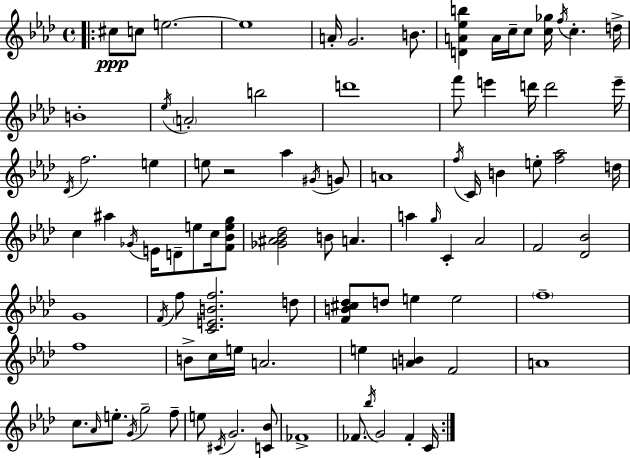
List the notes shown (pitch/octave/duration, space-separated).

C#5/e C5/e E5/h. E5/w A4/s G4/h. B4/e. [D4,A4,Eb5,B5]/q A4/s C5/s C5/e [C5,Gb5]/s {F5/s} C5/q. D5/s B4/w {Eb5/s} A4/h B5/h D6/w F6/e E6/q D6/s D6/h E6/s {Db4/s} F5/h. E5/q E5/e R/h Ab5/q {G#4/s} G4/e A4/w {F5/s} C4/s B4/q E5/e [F5,Ab5]/h D5/s C5/q A#5/q {Gb4/s} E4/s D4/e E5/e C5/s [F4,Bb4,E5,G5]/e [Gb4,A#4,Bb4,Db5]/h B4/e A4/q. A5/q {G5/s} C4/q Ab4/h F4/h [Db4,Bb4]/h G4/w {F4/s} F5/e [C4,E4,B4,F5]/h. D5/e [F4,B4,C#5,Db5]/e D5/e E5/q E5/h F5/w F5/w B4/e C5/s E5/s A4/h. E5/q [A4,B4]/q F4/h A4/w C5/e. {Ab4/s} E5/e. {G4/s} G5/h F5/e E5/e {C#4/s} G4/h. [C4,Bb4]/e Fb4/w Fb4/e. {Bb5/s} G4/h Fb4/q C4/s